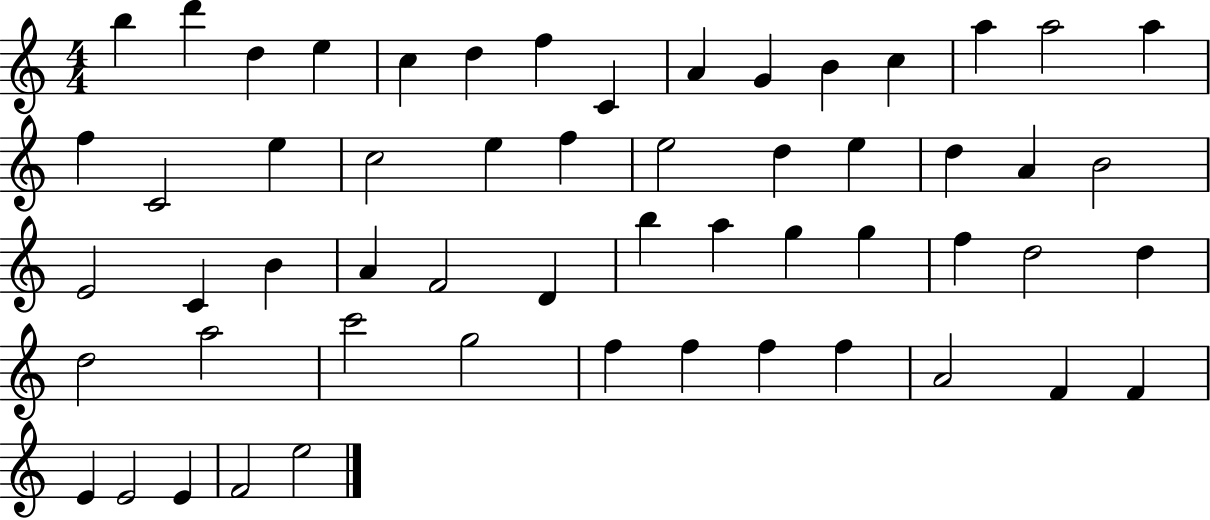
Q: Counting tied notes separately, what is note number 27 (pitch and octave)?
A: B4